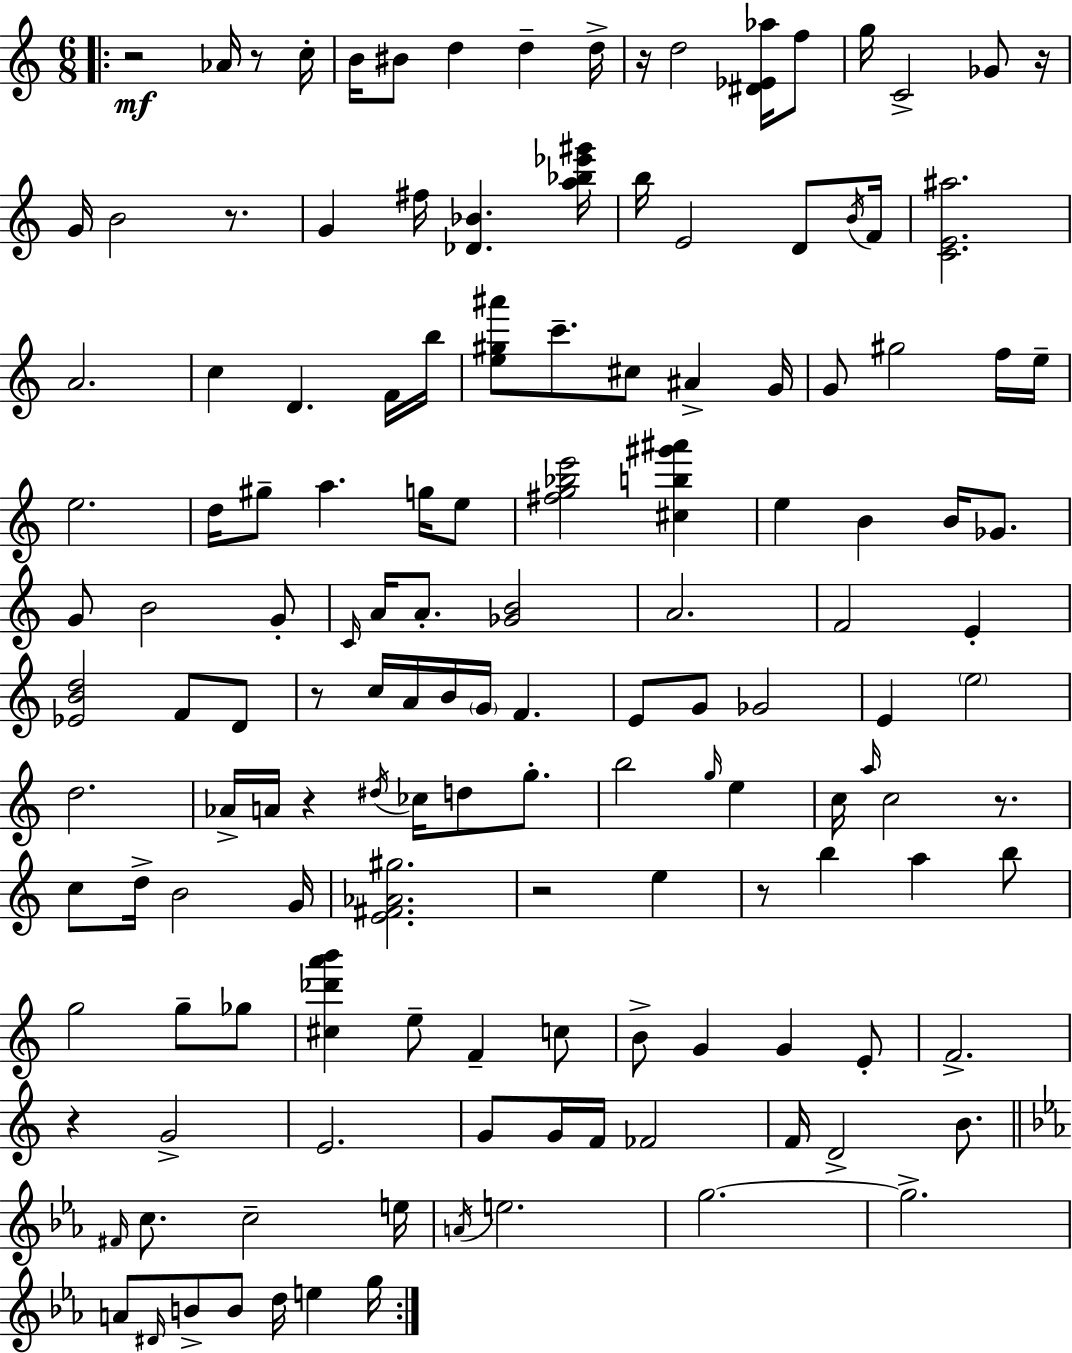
X:1
T:
M:6/8
L:1/8
K:Am
|: !mf!z4 _A/2 z .c/2 | B/2 ^B d2 !tenuto!d2 !accent!d/2 | z/2 d4 [^D_E_a]/2 f | g/2 !accent!C4 _G z/2 |
G/2 B4 z3/2 | G2 ^f/2 [_D_B]3 [a_b_e'^g']/2 | b/2 E4 D {/B/2} F/2 | [CE^a]6 |
A6 | c2 D3 F/2 b/2 | [e^g^a'] !tenuto!c'3/2 ^c !accent!^A2 =G/2 | G ^g4 f/2 !tenuto!e/2 |
e6 | d/2 !tenuto!^g a3 =g/2 e | [^fg_be']4 [^c=b^g'^a']2 | e2 B2 B/2 _G3/2 |
G B4 .G | {C/2} A/2 .A3/2 [_GB]4 | A6 | F4 .E2 |
[_EBd]4 F D | z c/2 A/2 B/2 G/2 F3 | E G _G4 | E2 e4 |
d6 | !accent!_A/2 =A/2 z2 {/^d/2} _c/2 =d .g3/2 | b4 {g/2} e2 | c/2 {a/2} c4 z3/2 |
c !accent!d/2 B4 G/2 | [E^F_A^g]6 | z4 e2 | z b2 a2 b |
g4 !tenuto!g _g | [^c_d'a'b']2 !tenuto!e !tenuto!F2 =c | !accent!B G2 G2 .E | !accent!F6 |
z2 !accent!G4 | E6 | G G/2 F/2 _F4 | F/2 !accent!D4 B3/2 ||
K:Cm
{^F/2} c3/2 !tenuto!c4 =e/2 | {/=A/2} =e6 | g6- | !accent!g6 |
=A {^D/2} !accent!=B =B =d/2 =e2 g/2 :|